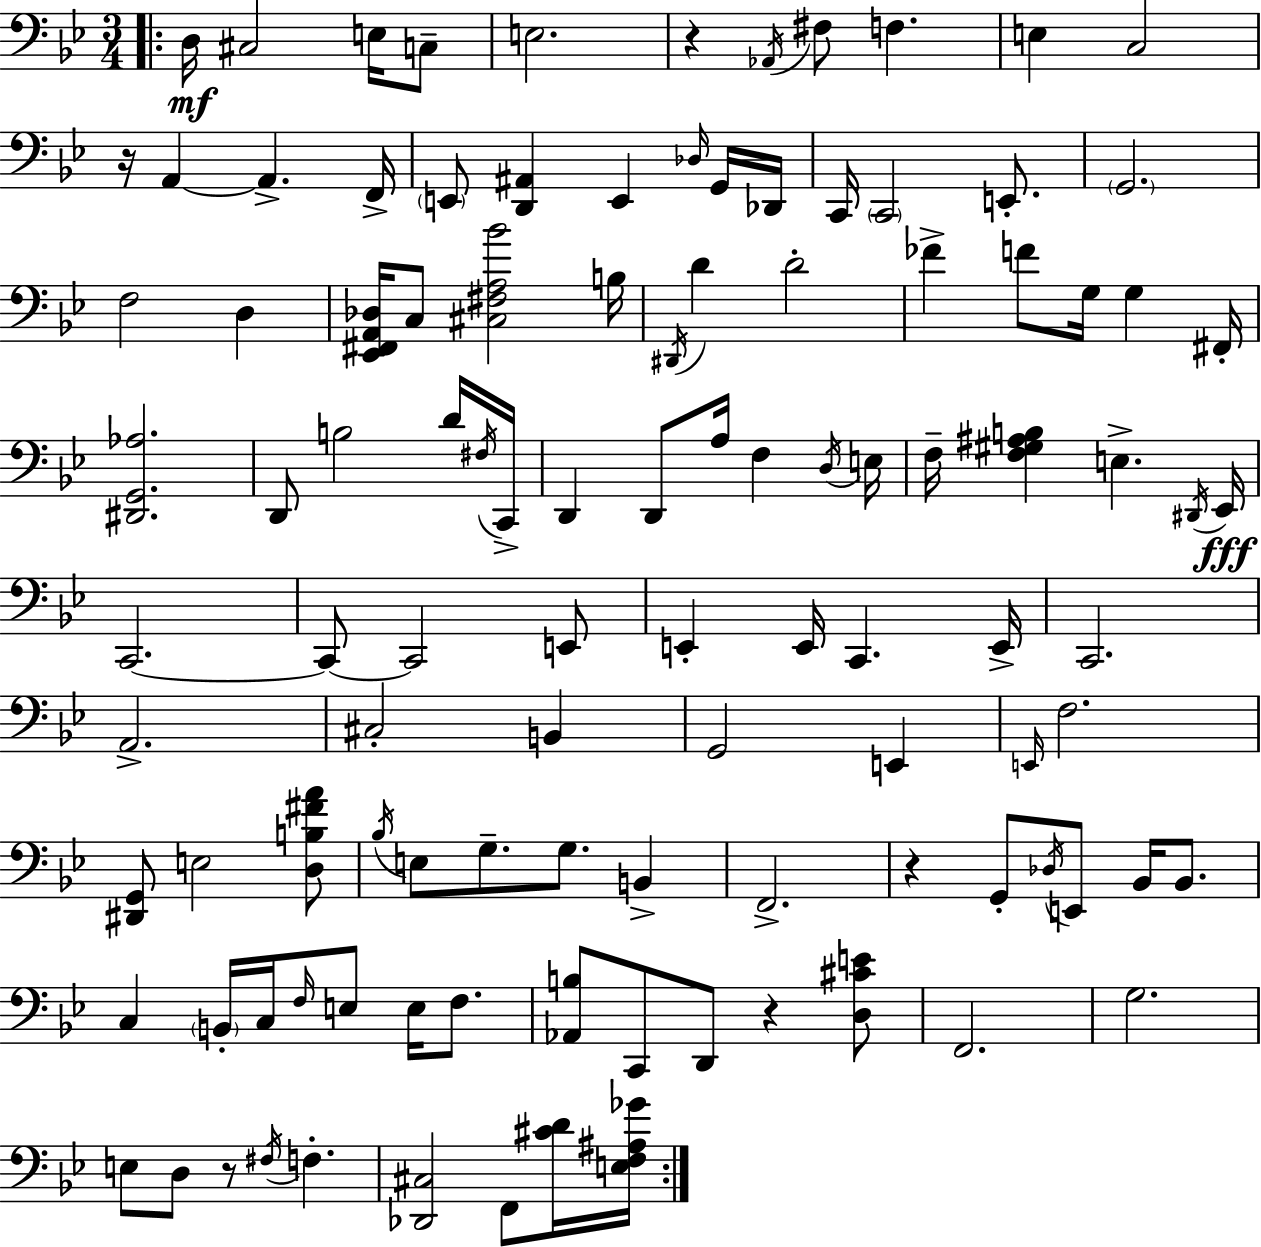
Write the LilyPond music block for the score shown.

{
  \clef bass
  \numericTimeSignature
  \time 3/4
  \key g \minor
  \repeat volta 2 { \bar ".|:" d16\mf cis2 e16 c8-- | e2. | r4 \acciaccatura { aes,16 } fis8 f4. | e4 c2 | \break r16 a,4~ a,4.-> f,16-> | \parenthesize e,8 <d, ais,>4 e,4 \grace { des16 } g,16 des,16 | c,16 \parenthesize c,2 e,8.-. | \parenthesize g,2. | \break f2 d4 | <ees, fis, a, des>16 c8 <cis fis a bes'>2 b16 | \acciaccatura { dis,16 } d'4 d'2-. | fes'4-> f'8 g16 g4 fis,16-. | \break <dis, g, aes>2. | d,8 b2 d'16 \acciaccatura { fis16 } c,16-> | d,4 d,8 a16 f4 \acciaccatura { d16 } e16 | f16-- <f gis ais b>4 e4.-> \acciaccatura { dis,16 } ees,16\fff | \break c,2.~ | c,8~ c,2 e,8 | e,4-. e,16 c,4. e,16-> | c,2. | \break a,2.-> | cis2-. b,4 | g,2 e,4 | \grace { e,16 } f2. | \break <dis, g,>8 e2 <d b fis' a'>8 | \acciaccatura { bes16 } e8 g8.-- g8. b,4-> | f,2.-> | r4 g,8-. \acciaccatura { des16 } e,8 bes,16 bes,8. | \break c4 \parenthesize b,16-. c16 \grace { f16 } e8 e16 f8. | <aes, b>8 c,8 d,8 r4 <d cis' e'>8 | f,2. | g2. | \break e8 d8 r8 \acciaccatura { fis16 } f4.-. | <des, cis>2 f,8 <cis' d'>16 <e f ais ges'>16 | }
}